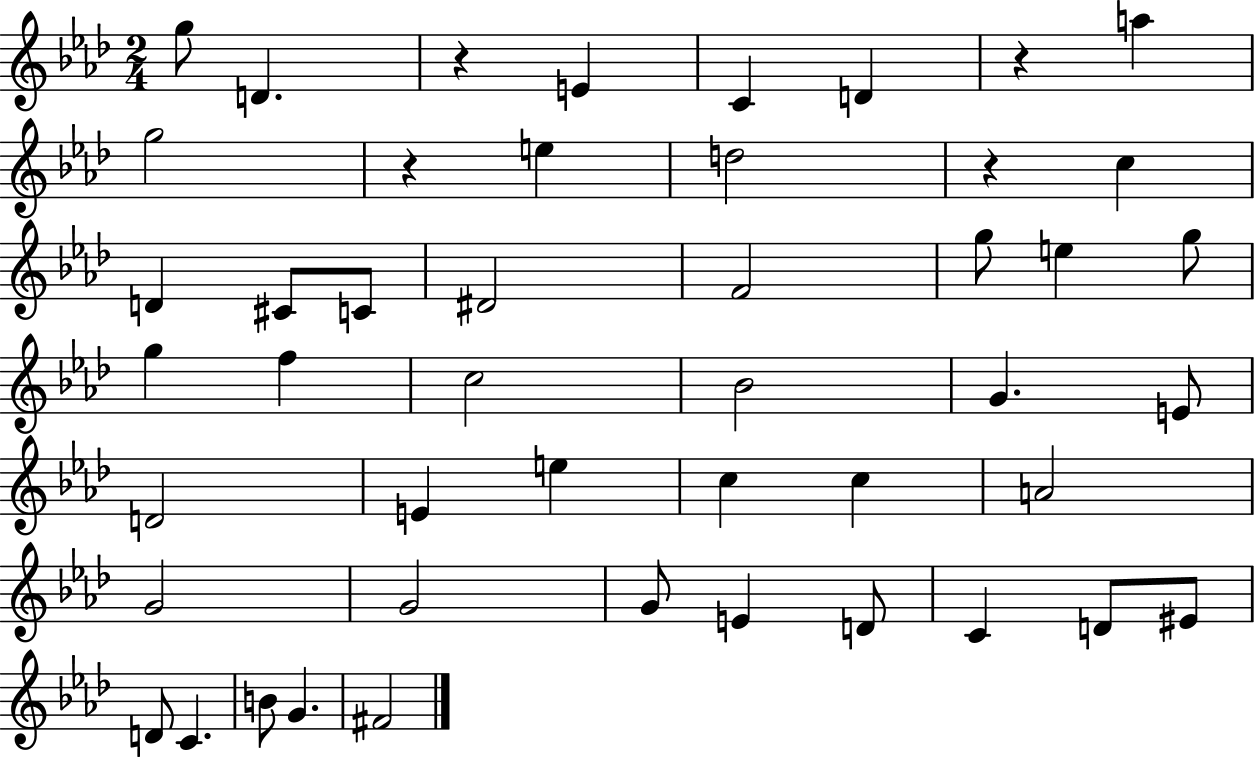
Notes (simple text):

G5/e D4/q. R/q E4/q C4/q D4/q R/q A5/q G5/h R/q E5/q D5/h R/q C5/q D4/q C#4/e C4/e D#4/h F4/h G5/e E5/q G5/e G5/q F5/q C5/h Bb4/h G4/q. E4/e D4/h E4/q E5/q C5/q C5/q A4/h G4/h G4/h G4/e E4/q D4/e C4/q D4/e E#4/e D4/e C4/q. B4/e G4/q. F#4/h